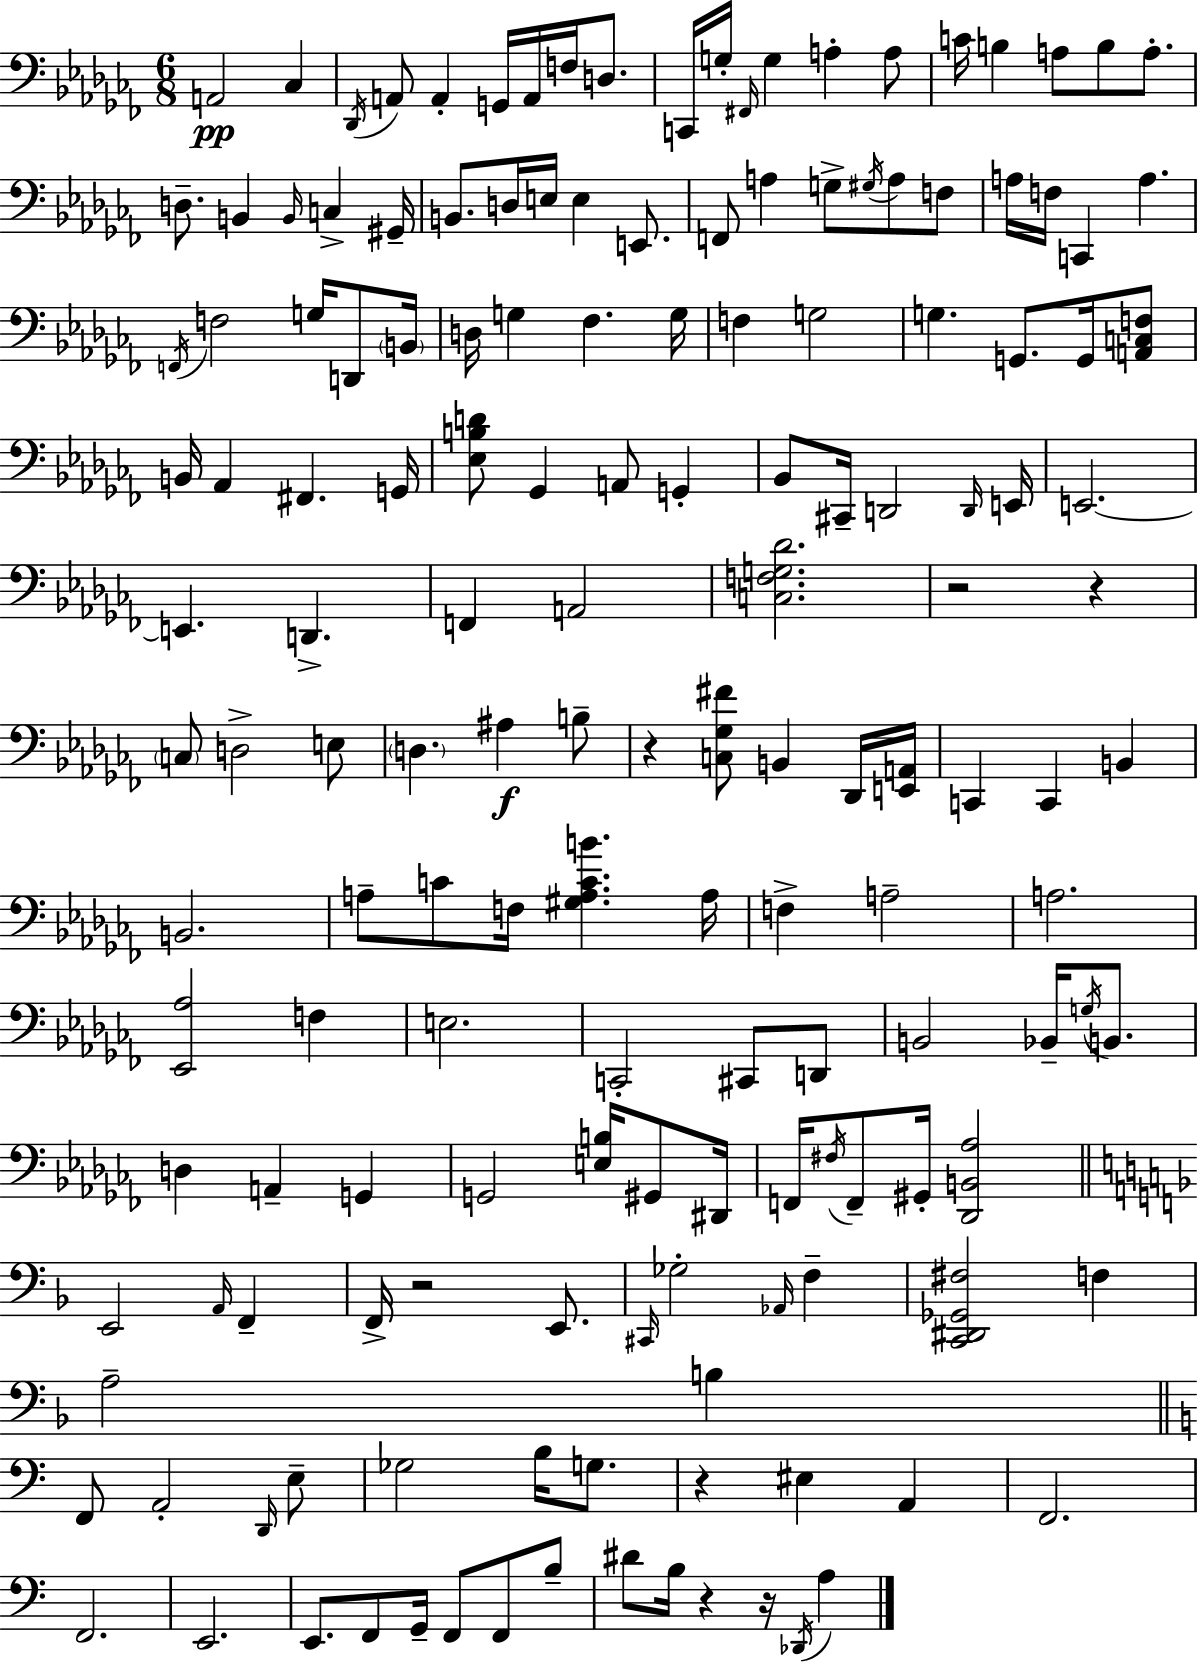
A2/h Cb3/q {Db2/s} A2/e A2/q G2/s A2/s F3/s D3/e. C2/s G3/s {F#2/s} G3/q A3/q A3/e C4/s B3/q A3/e B3/e A3/e. D3/e. B2/q {B2/s} C3/q G#2/s B2/e. D3/s E3/s E3/q E2/e. F2/e A3/q G3/e {G#3/s} A3/e F3/e A3/s F3/s C2/q A3/q. {F2/s} F3/h G3/s D2/e B2/s D3/s G3/q Fb3/q. G3/s F3/q G3/h G3/q. G2/e. G2/s [A2,C3,F3]/e B2/s Ab2/q F#2/q. G2/s [Eb3,B3,D4]/e Gb2/q A2/e G2/q Bb2/e C#2/s D2/h {D2/s} E2/s E2/h. E2/q. D2/q. F2/q A2/h [C3,F3,G3,Db4]/h. R/h R/q C3/e D3/h E3/e D3/q. A#3/q B3/e R/q [C3,Gb3,F#4]/e B2/q Db2/s [E2,A2]/s C2/q C2/q B2/q B2/h. A3/e C4/e F3/s [G#3,A3,C4,B4]/q. A3/s F3/q A3/h A3/h. [Eb2,Ab3]/h F3/q E3/h. C2/h C#2/e D2/e B2/h Bb2/s {G3/s} B2/e. D3/q A2/q G2/q G2/h [E3,B3]/s G#2/e D#2/s F2/s {F#3/s} F2/e G#2/s [Db2,B2,Ab3]/h E2/h {A2/s} F2/q F2/s R/h E2/e. {C#2/s} Gb3/h {Ab2/s} F3/q [C2,D#2,Gb2,F#3]/h F3/q A3/h B3/q F2/e A2/h {D2/s} E3/e Gb3/h B3/s G3/e. R/q E#3/q A2/q F2/h. F2/h. E2/h. E2/e. F2/e G2/s F2/e F2/e B3/e D#4/e B3/s R/q R/s {Db2/s} A3/q